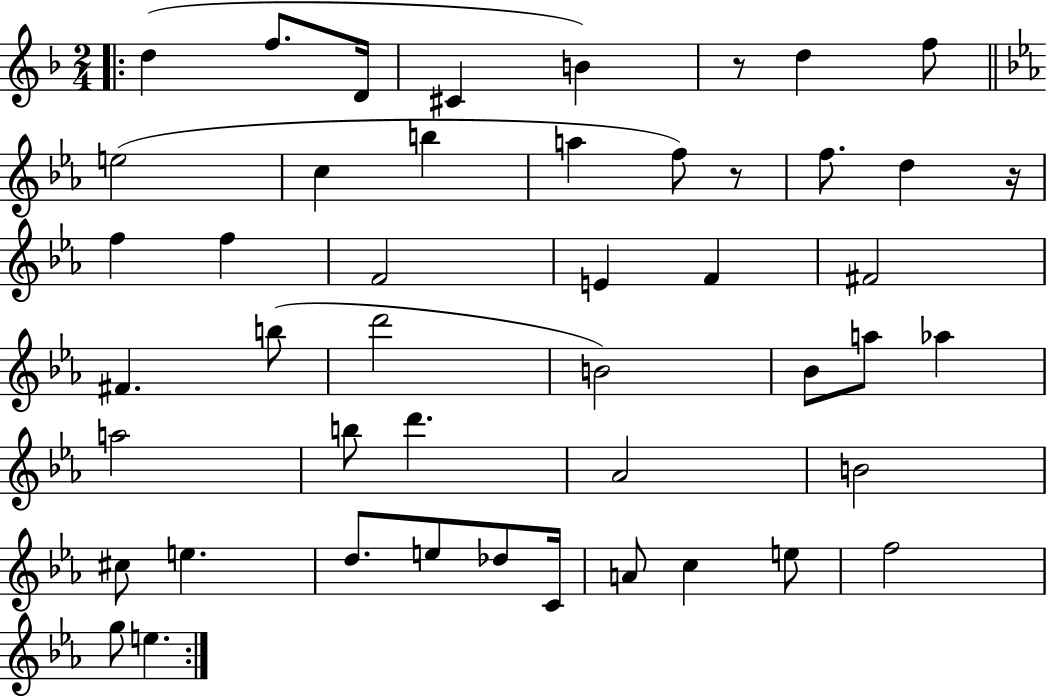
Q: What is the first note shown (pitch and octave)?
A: D5